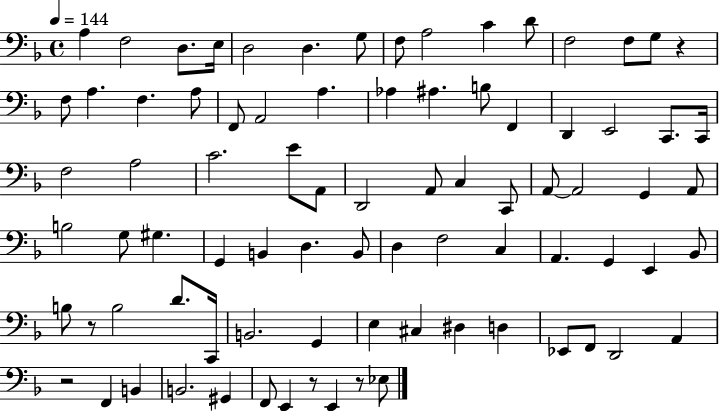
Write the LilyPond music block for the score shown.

{
  \clef bass
  \time 4/4
  \defaultTimeSignature
  \key f \major
  \tempo 4 = 144
  a4 f2 d8. e16 | d2 d4. g8 | f8 a2 c'4 d'8 | f2 f8 g8 r4 | \break f8 a4. f4. a8 | f,8 a,2 a4. | aes4 ais4. b8 f,4 | d,4 e,2 c,8. c,16 | \break f2 a2 | c'2. e'8 a,8 | d,2 a,8 c4 c,8 | a,8~ a,2 g,4 a,8 | \break b2 g8 gis4. | g,4 b,4 d4. b,8 | d4 f2 c4 | a,4. g,4 e,4 bes,8 | \break b8 r8 b2 d'8. c,16 | b,2. g,4 | e4 cis4 dis4 d4 | ees,8 f,8 d,2 a,4 | \break r2 f,4 b,4 | b,2. gis,4 | f,8 e,4 r8 e,4 r8 ees8 | \bar "|."
}